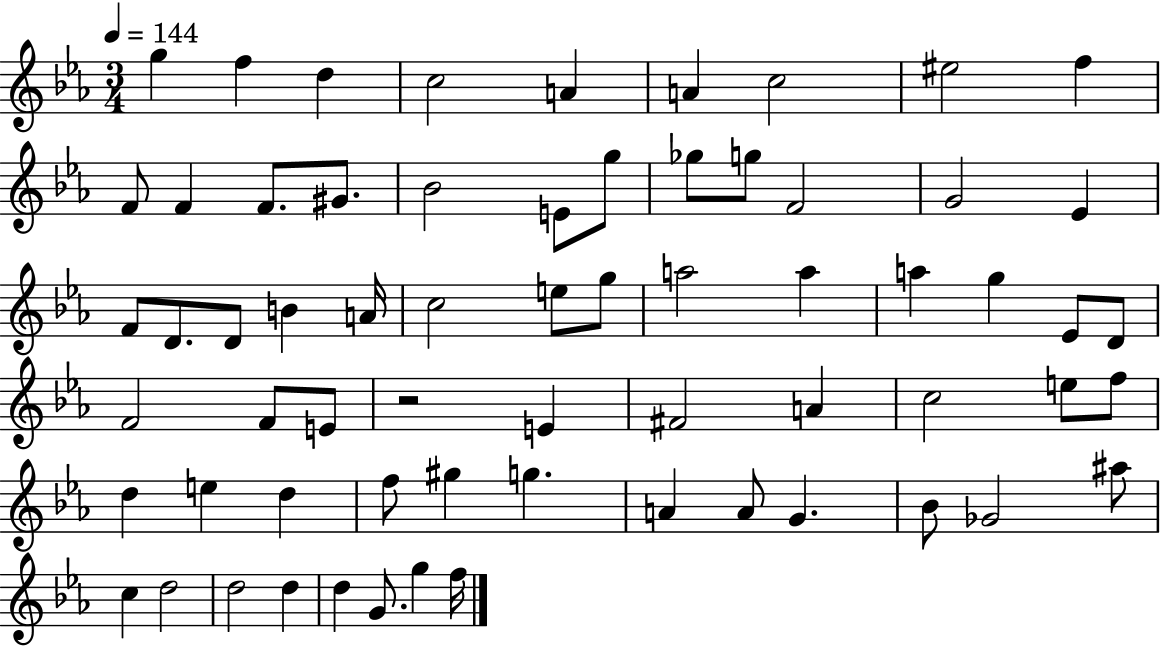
{
  \clef treble
  \numericTimeSignature
  \time 3/4
  \key ees \major
  \tempo 4 = 144
  g''4 f''4 d''4 | c''2 a'4 | a'4 c''2 | eis''2 f''4 | \break f'8 f'4 f'8. gis'8. | bes'2 e'8 g''8 | ges''8 g''8 f'2 | g'2 ees'4 | \break f'8 d'8. d'8 b'4 a'16 | c''2 e''8 g''8 | a''2 a''4 | a''4 g''4 ees'8 d'8 | \break f'2 f'8 e'8 | r2 e'4 | fis'2 a'4 | c''2 e''8 f''8 | \break d''4 e''4 d''4 | f''8 gis''4 g''4. | a'4 a'8 g'4. | bes'8 ges'2 ais''8 | \break c''4 d''2 | d''2 d''4 | d''4 g'8. g''4 f''16 | \bar "|."
}